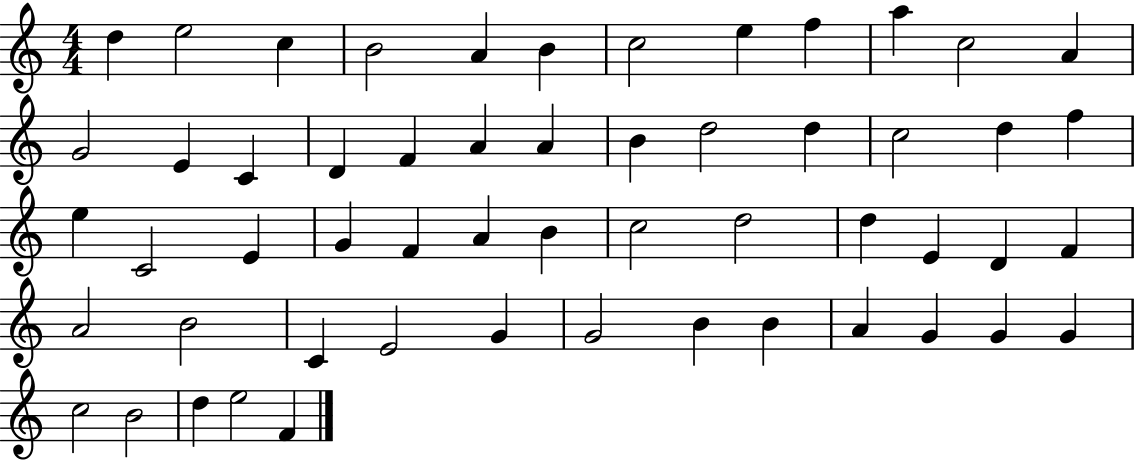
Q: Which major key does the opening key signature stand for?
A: C major